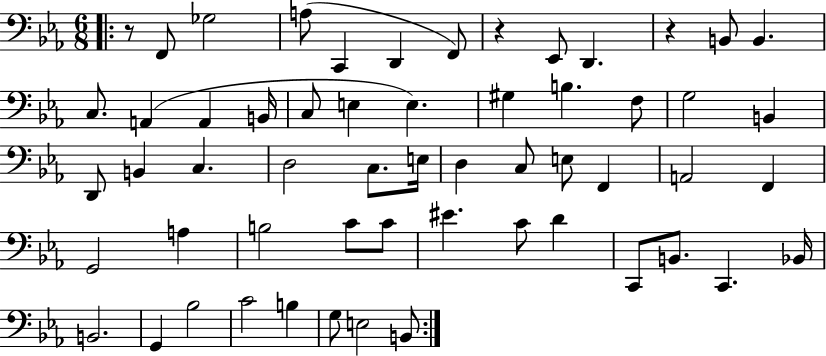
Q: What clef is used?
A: bass